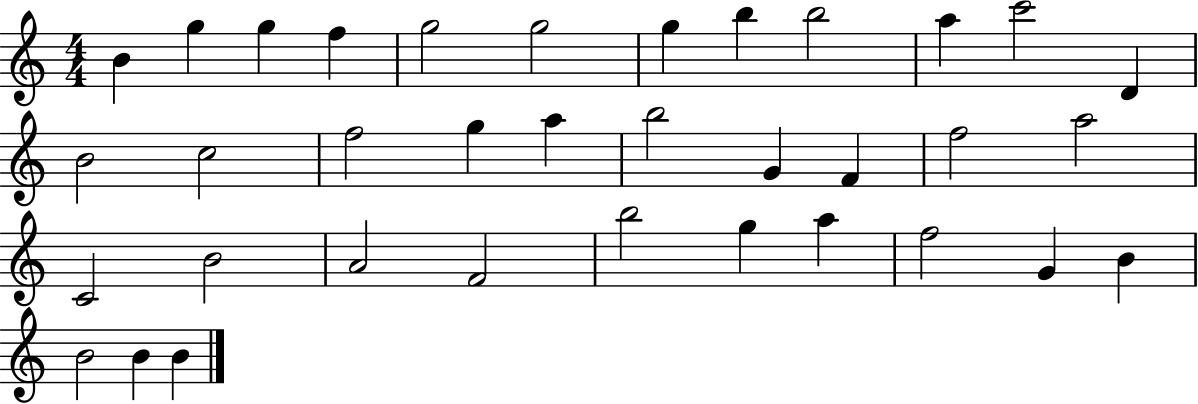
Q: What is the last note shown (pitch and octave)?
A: B4